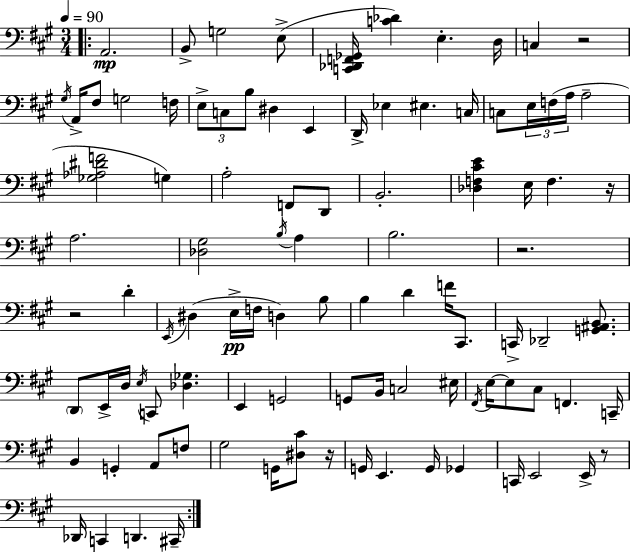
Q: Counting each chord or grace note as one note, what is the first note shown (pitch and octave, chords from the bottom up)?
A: A2